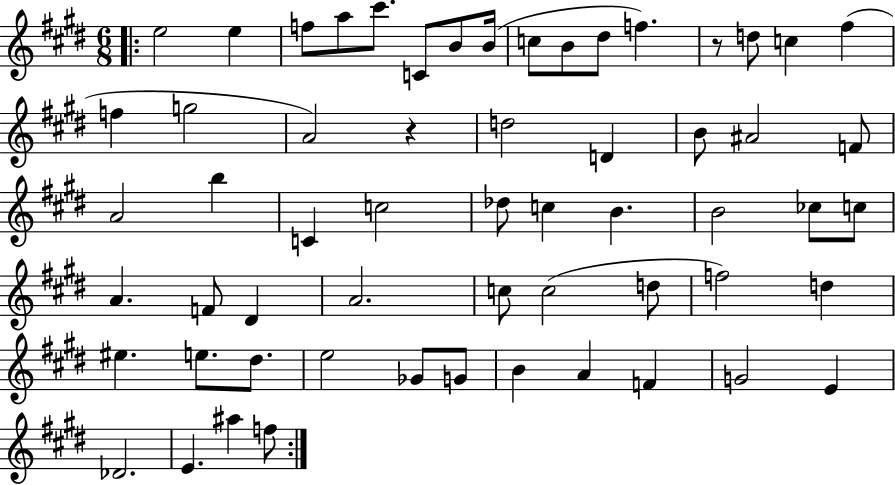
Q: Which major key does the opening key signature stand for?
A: E major